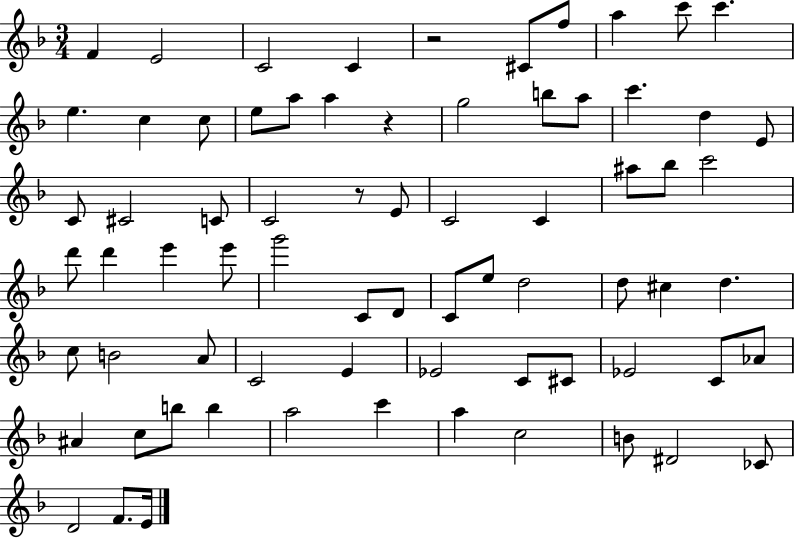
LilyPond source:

{
  \clef treble
  \numericTimeSignature
  \time 3/4
  \key f \major
  f'4 e'2 | c'2 c'4 | r2 cis'8 f''8 | a''4 c'''8 c'''4. | \break e''4. c''4 c''8 | e''8 a''8 a''4 r4 | g''2 b''8 a''8 | c'''4. d''4 e'8 | \break c'8 cis'2 c'8 | c'2 r8 e'8 | c'2 c'4 | ais''8 bes''8 c'''2 | \break d'''8 d'''4 e'''4 e'''8 | g'''2 c'8 d'8 | c'8 e''8 d''2 | d''8 cis''4 d''4. | \break c''8 b'2 a'8 | c'2 e'4 | ees'2 c'8 cis'8 | ees'2 c'8 aes'8 | \break ais'4 c''8 b''8 b''4 | a''2 c'''4 | a''4 c''2 | b'8 dis'2 ces'8 | \break d'2 f'8. e'16 | \bar "|."
}